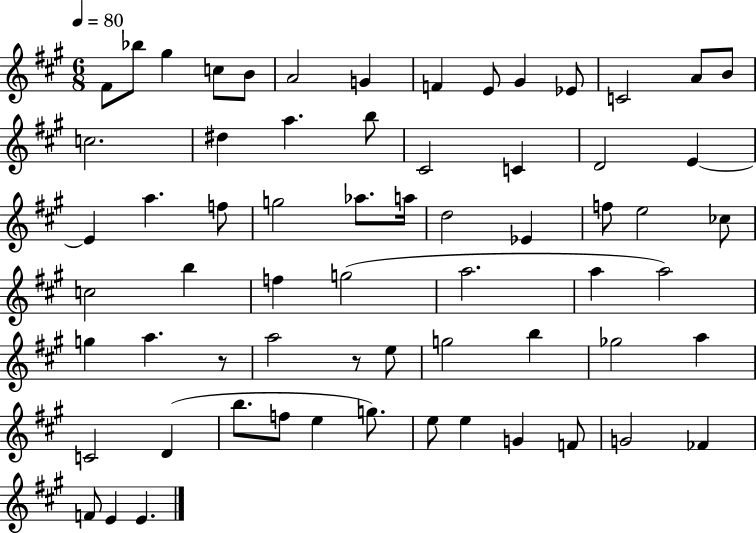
X:1
T:
M:6/8
L:1/8
Q:1/4=80
K:A
F _b g2 =c =B | A4 =G2 | =F2 E G2 _E | =C4 A B |
=c6 | ^d2 a3 b | C4 =C2 | D4 E2- |
E2 a3 =f | =g4 _a3/2 =a/2 | d4 _E2 | =f e4 _c |
=c4 b2 | =f2 (=g4 | a6 | a2 a4) |
=g2 a3 z | a4 z e | =g4 b2 | _g4 a2 |
=C4 (D2 | b3/2 =f e2 =g3/2) | e e2 =G2 =F | =G4 _F2 |
=F E2 E3 |]